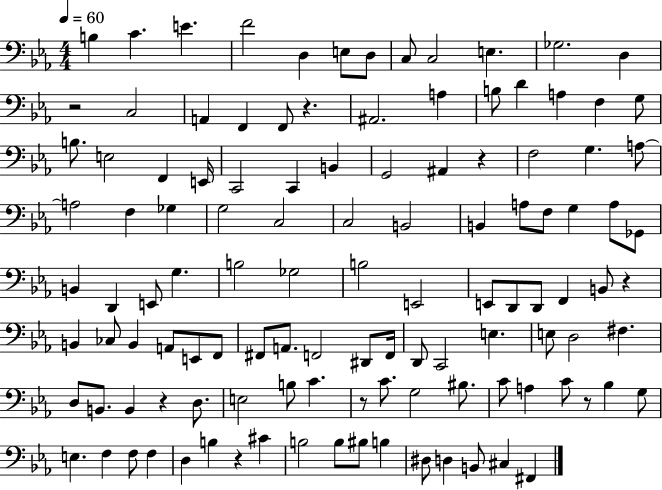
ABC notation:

X:1
T:
M:4/4
L:1/8
Q:1/4=60
K:Eb clef=bass
=B,2 C3 =E3 | F4 D,2 =E, D, | C, C,4 =E,3 | _G,6 D,2 |
z4 C,4 | =A,,2 F,,2 F,, z3 | ^A,,6 =A,2 | =B, D2 =A,2 F,2 G, |
=B,3/2 =E,4 F,,2 =E,,/2 | C,,4 C,,2 =B,,2 | G,,4 ^A,,2 z2 | F,4 G,3 =A,- |
=A,4 F,2 _G,2 | G,4 C,4 | C,4 =B,,4 | =B,,2 =A, F, G,2 =A, _G,, |
=B,,2 D,,2 =E,, G,3 | =B,4 _G,4 | =B,4 =E,,4 | =E,, D,, D,, F,,2 =B,, z2 |
=B,,2 _C, =B,,2 =A,, =E,, F,, | ^F,, =A,,3/2 =F,,4 ^D,, =F,,/2 | D,, C,,4 =E,3 | =E, D,4 ^F,3 |
D, =B,,3/2 =B,,2 z2 D,3/2 | =E,4 =B, C3 | z C3/2 G,4 ^B,3/2 | C =A,2 C z B,2 G, |
=E,3 F,2 F, F,2 | D,2 =B,2 z2 ^C2 | =B,4 =B, ^B, =B,2 | ^D, =D,2 =B,, ^C,2 ^F,,2 |]